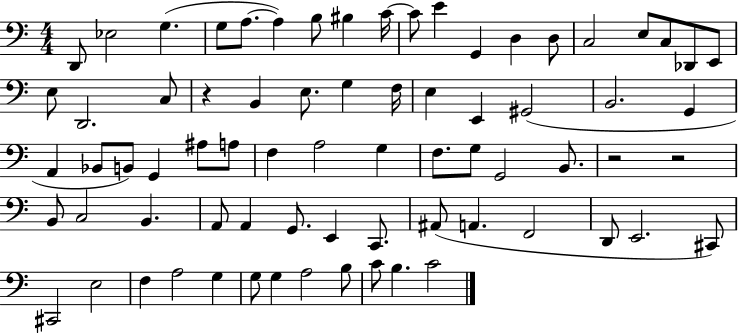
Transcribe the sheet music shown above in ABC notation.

X:1
T:
M:4/4
L:1/8
K:C clef=bass
D,, _E,4 (G,3 | G, A,3/2- A,2) B, ^B,2 C/2- | C E2 G,,2 D,2 D, | C,4 E, C, _D,, E,, |
E, D,,6 C, | z2 B,,2 E,3/2 G,2 F,/2 | E,2 E,,2 (^G,,4 | B,,6 G,,2 |
A,,2 _B,, =B,,) G,,2 ^A, =A, | F,2 A,4 G,2 | F,3/2 G, G,,4 B,,3/2 | z4 z4 |
B,, C,4 B,,3 | A,, A,,2 G,,3/2 E,,2 C,,3/2 | (^A,, =A,,3 F,,4 | D,, E,,6 ^C,,) |
^C,,4 E,4 | F,2 A,4 G,2 | G, G,2 A,4 B, | C B,3 C4 |]